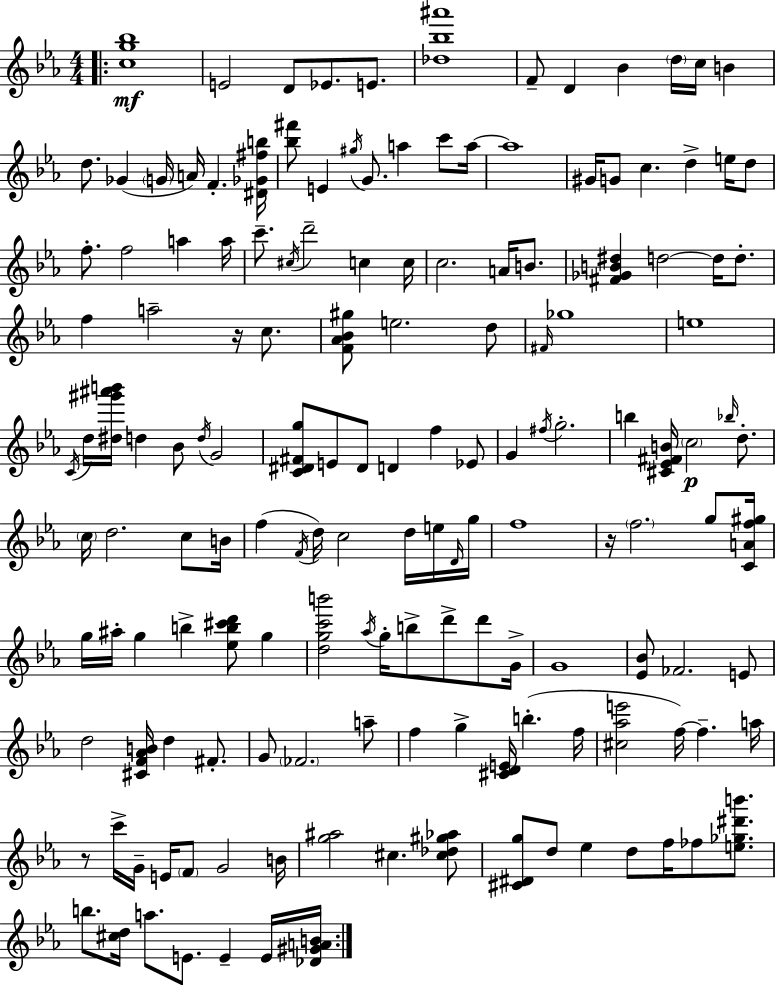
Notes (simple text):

[C5,G5,Bb5]/w E4/h D4/e Eb4/e. E4/e. [Db5,Bb5,A#6]/w F4/e D4/q Bb4/q D5/s C5/s B4/q D5/e. Gb4/q G4/s A4/s F4/q. [D#4,Gb4,F#5,B5]/s [Bb5,F#6]/e E4/q {G#5/s} G4/e. A5/q C6/e A5/s A5/w G#4/s G4/e C5/q. D5/q E5/s D5/e F5/e. F5/h A5/q A5/s C6/e. {C#5/s} D6/h C5/q C5/s C5/h. A4/s B4/e. [F#4,Gb4,B4,D#5]/q D5/h D5/s D5/e. F5/q A5/h R/s C5/e. [F4,Ab4,Bb4,G#5]/e E5/h. D5/e {F#4/s} Gb5/w E5/w {C4/s} D5/s [D#5,G#6,A#6,B6]/s D5/q Bb4/e {D5/s} G4/h [C4,D#4,F#4,G5]/e E4/e D#4/e D4/q F5/q Eb4/e G4/q {F#5/s} G5/h. B5/q [C#4,Eb4,F#4,B4]/s C5/h {Bb5/s} D5/e. C5/s D5/h. C5/e B4/s F5/q {F4/s} D5/s C5/h D5/s E5/s {D4/s} G5/s F5/w R/s F5/h. G5/e [C4,A4,F5,G#5]/s G5/s A#5/s G5/q B5/q [Eb5,B5,C#6,D6]/e G5/q [D5,G5,C6,B6]/h {Ab5/s} G5/s B5/e D6/e D6/e G4/s G4/w [Eb4,Bb4]/e Fb4/h. E4/e D5/h [C#4,F4,Ab4,B4]/s D5/q F#4/e. G4/e Fb4/h. A5/e F5/q G5/q [C#4,D4,E4]/s B5/q. F5/s [C#5,Ab5,E6]/h F5/s F5/q. A5/s R/e C6/s G4/s E4/s F4/e G4/h B4/s [G5,A#5]/h C#5/q. [C#5,Db5,G#5,Ab5]/e [C#4,D#4,G5]/e D5/e Eb5/q D5/e F5/s Fb5/e [E5,Gb5,D#6,B6]/e. B5/e. [C#5,D5]/s A5/e. E4/e. E4/q E4/s [Db4,G#4,A4,B4]/s